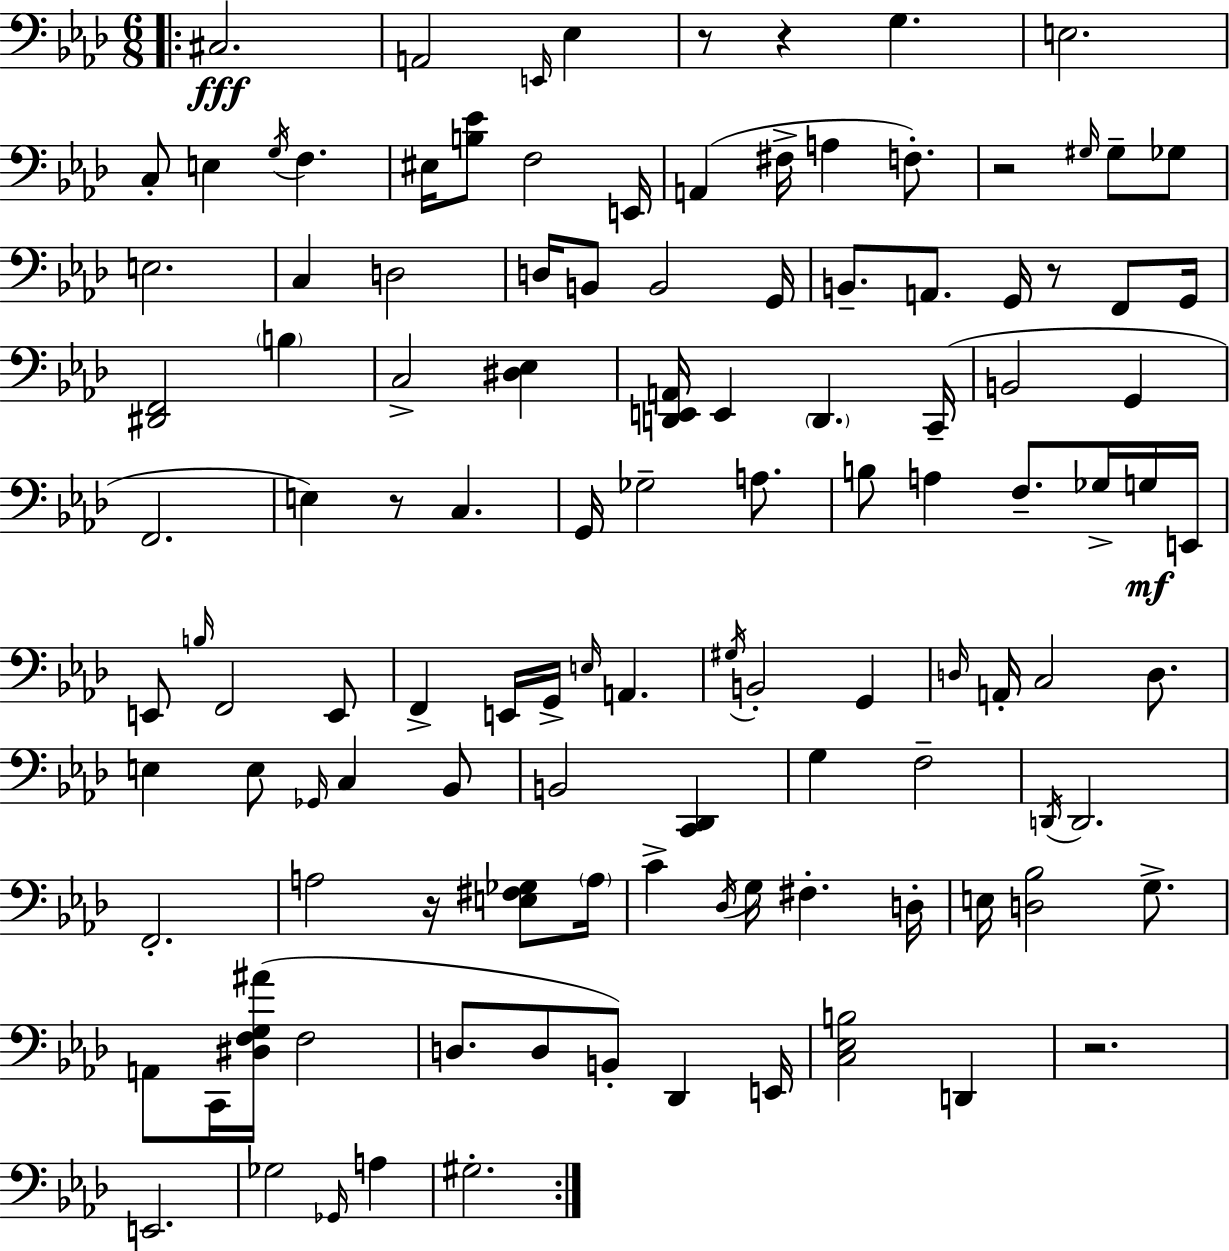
{
  \clef bass
  \numericTimeSignature
  \time 6/8
  \key aes \major
  \repeat volta 2 { \bar ".|:" cis2.\fff | a,2 \grace { e,16 } ees4 | r8 r4 g4. | e2. | \break c8-. e4 \acciaccatura { g16 } f4. | eis16 <b ees'>8 f2 e,16 | a,4( fis16-> a4 f8.-.) | r2 \grace { gis16 } gis8-- ges8 | \break e2. | c4 d2 | d16 b,8 b,2 g,16 | b,8.-- a,8. g,16 r8 f,8 g,16 | \break <dis, f,>2 \parenthesize b4 | c2-> <dis ees>4 | <d, e, a,>16 e,4 \parenthesize d,4. c,16--( | b,2 g,4 | \break f,2. | e4) r8 c4. | g,16 ges2-- a8. | b8 a4 f8.-- ges16-> g16\mf e,16 | \break e,8 \grace { b16 } f,2 e,8 | f,4-> e,16 g,16-> \grace { e16 } a,4. | \acciaccatura { gis16 } b,2-. g,4 | \grace { d16 } a,16-. c2 d8. | \break e4 e8 \grace { ges,16 } c4 bes,8 | b,2 <c, des,>4 | g4 f2-- | \acciaccatura { d,16 } d,2. | \break f,2.-. | a2 r16 <e fis ges>8 \parenthesize a16 | c'4-> \acciaccatura { des16 } g16 fis4.-. d16-. | e16 <d bes>2 g8.-> | \break a,8 c,16 <dis f g ais'>16( f2 | d8. d8 b,8-.) des,4 e,16 | <c ees b>2 d,4 | r2. | \break e,2. | ges2 \grace { ges,16 } a4 | gis2.-. | }
}